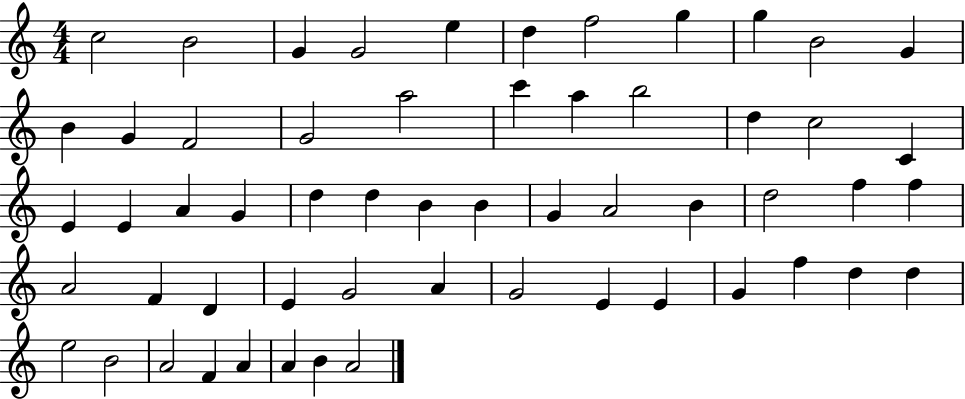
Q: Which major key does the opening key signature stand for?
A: C major